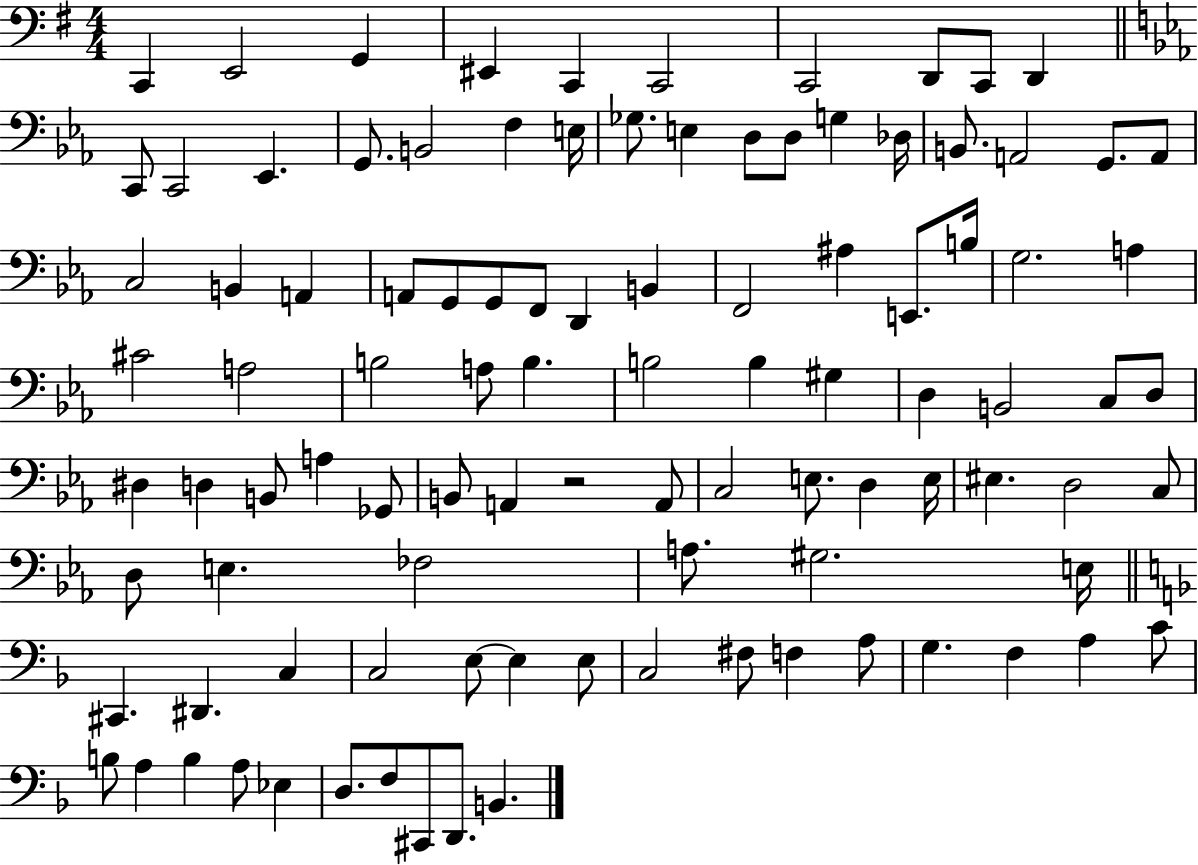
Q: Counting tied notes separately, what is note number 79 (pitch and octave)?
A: C3